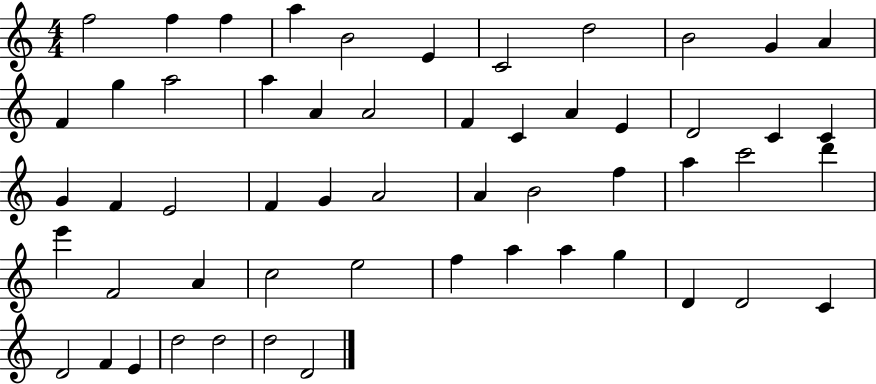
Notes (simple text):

F5/h F5/q F5/q A5/q B4/h E4/q C4/h D5/h B4/h G4/q A4/q F4/q G5/q A5/h A5/q A4/q A4/h F4/q C4/q A4/q E4/q D4/h C4/q C4/q G4/q F4/q E4/h F4/q G4/q A4/h A4/q B4/h F5/q A5/q C6/h D6/q E6/q F4/h A4/q C5/h E5/h F5/q A5/q A5/q G5/q D4/q D4/h C4/q D4/h F4/q E4/q D5/h D5/h D5/h D4/h